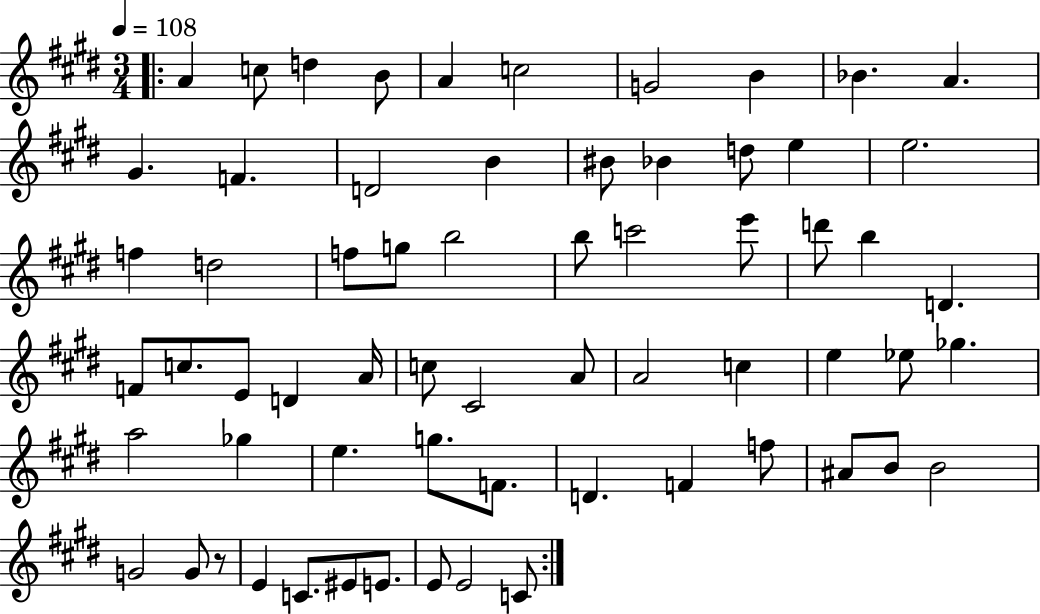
X:1
T:
M:3/4
L:1/8
Q:1/4=108
K:E
|: A2 =c =d2 B | A2 =c4 | =G4 B2 | _B3 A3 |
G3 =F3 | =D4 B2 | ^B _B2 =d e2 | e6 |
=f2 =d4 | =f =g b4 | b =c'4 e' | =d' b2 =D3 |
=F =c3/2 E =D2 A/2 | =c ^C4 A | A4 =c2 | e2 _e _g3 |
a4 _g2 | e3 =g3/2 =F3/2 | =D3 =F2 =f | ^A B B4 |
=G4 =G z | E2 =C3/2 ^E =E3/2 | E E4 =C :|